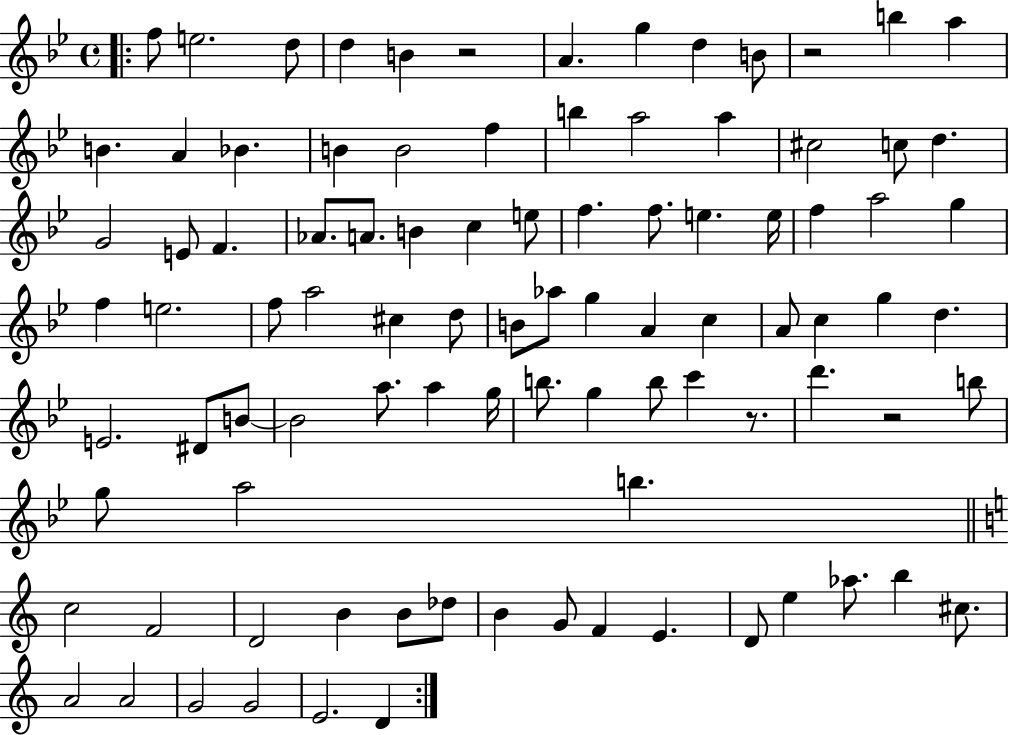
{
  \clef treble
  \time 4/4
  \defaultTimeSignature
  \key bes \major
  \repeat volta 2 { \bar ".|:" f''8 e''2. d''8 | d''4 b'4 r2 | a'4. g''4 d''4 b'8 | r2 b''4 a''4 | \break b'4. a'4 bes'4. | b'4 b'2 f''4 | b''4 a''2 a''4 | cis''2 c''8 d''4. | \break g'2 e'8 f'4. | aes'8. a'8. b'4 c''4 e''8 | f''4. f''8. e''4. e''16 | f''4 a''2 g''4 | \break f''4 e''2. | f''8 a''2 cis''4 d''8 | b'8 aes''8 g''4 a'4 c''4 | a'8 c''4 g''4 d''4. | \break e'2. dis'8 b'8~ | b'2 a''8. a''4 g''16 | b''8. g''4 b''8 c'''4 r8. | d'''4. r2 b''8 | \break g''8 a''2 b''4. | \bar "||" \break \key c \major c''2 f'2 | d'2 b'4 b'8 des''8 | b'4 g'8 f'4 e'4. | d'8 e''4 aes''8. b''4 cis''8. | \break a'2 a'2 | g'2 g'2 | e'2. d'4 | }
}